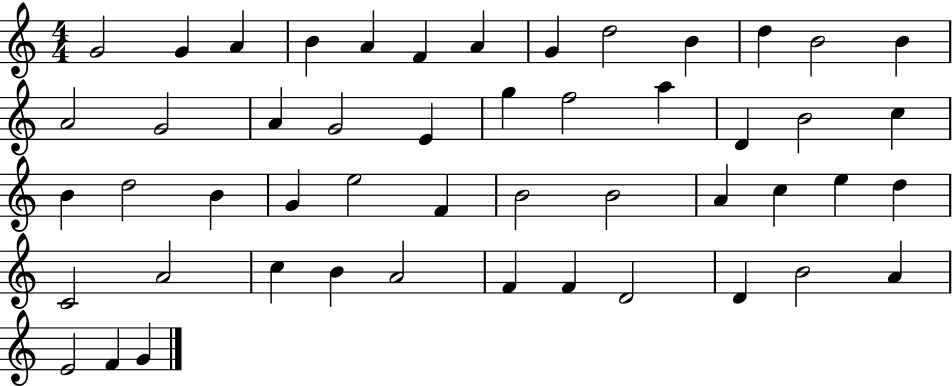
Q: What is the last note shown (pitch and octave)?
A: G4